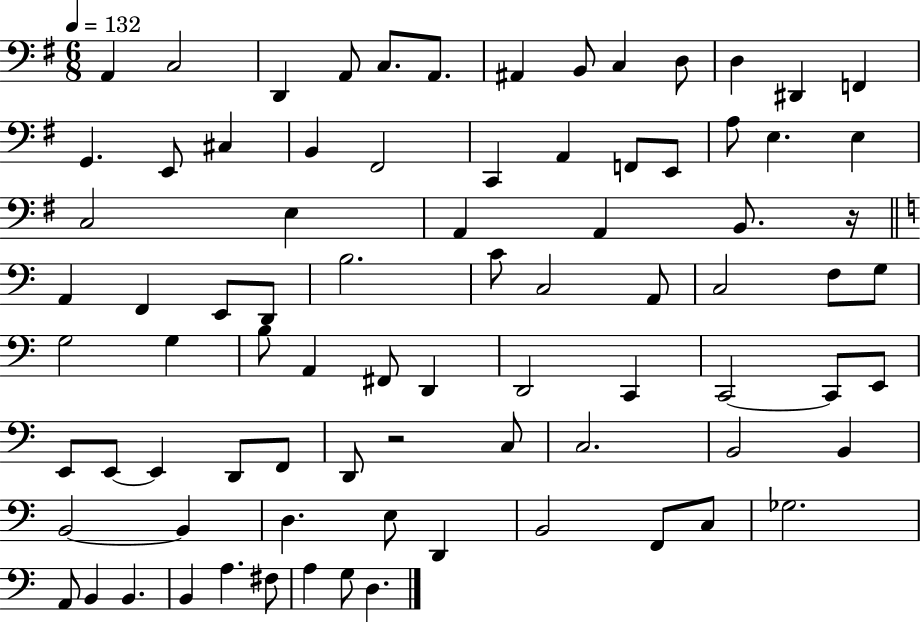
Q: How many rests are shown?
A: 2